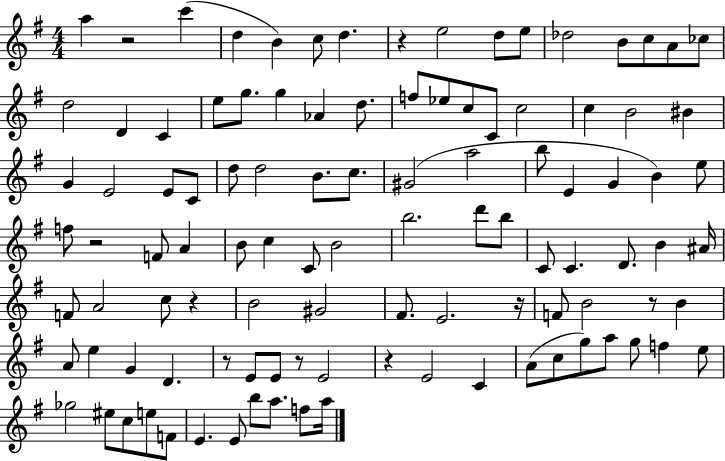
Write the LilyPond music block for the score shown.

{
  \clef treble
  \numericTimeSignature
  \time 4/4
  \key g \major
  a''4 r2 c'''4( | d''4 b'4) c''8 d''4. | r4 e''2 d''8 e''8 | des''2 b'8 c''8 a'8 ces''8 | \break d''2 d'4 c'4 | e''8 g''8. g''4 aes'4 d''8. | f''8 ees''8 c''8 c'8 c''2 | c''4 b'2 bis'4 | \break g'4 e'2 e'8 c'8 | d''8 d''2 b'8. c''8. | gis'2( a''2 | b''8 e'4 g'4 b'4) e''8 | \break f''8 r2 f'8 a'4 | b'8 c''4 c'8 b'2 | b''2. d'''8 b''8 | c'8 c'4. d'8. b'4 ais'16 | \break f'8 a'2 c''8 r4 | b'2 gis'2 | fis'8. e'2. r16 | f'8 b'2 r8 b'4 | \break a'8 e''4 g'4 d'4. | r8 e'8 e'8 r8 e'2 | r4 e'2 c'4 | a'8( c''8 g''8) a''8 g''8 f''4 e''8 | \break ges''2 eis''8 c''8 e''8 f'8 | e'4. e'8 b''8 a''8. f''8 a''16 | \bar "|."
}